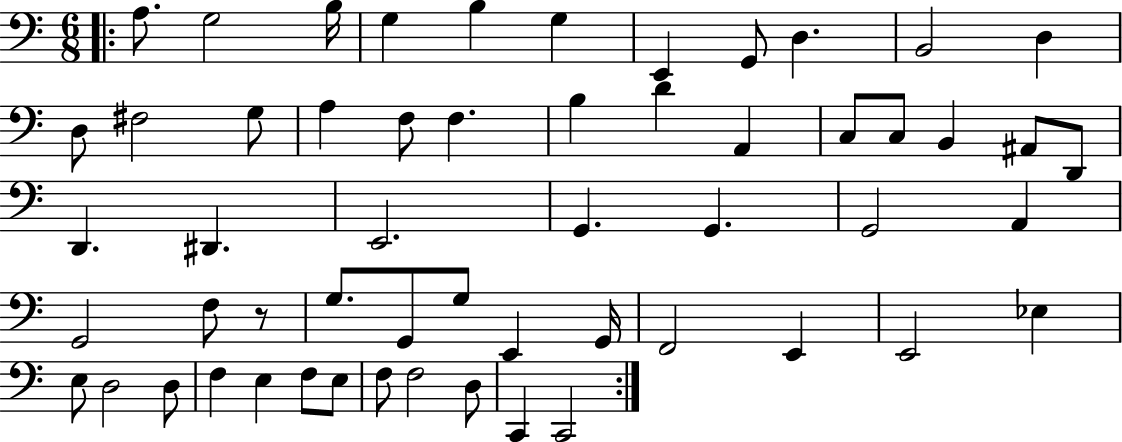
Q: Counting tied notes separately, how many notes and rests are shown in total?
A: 56